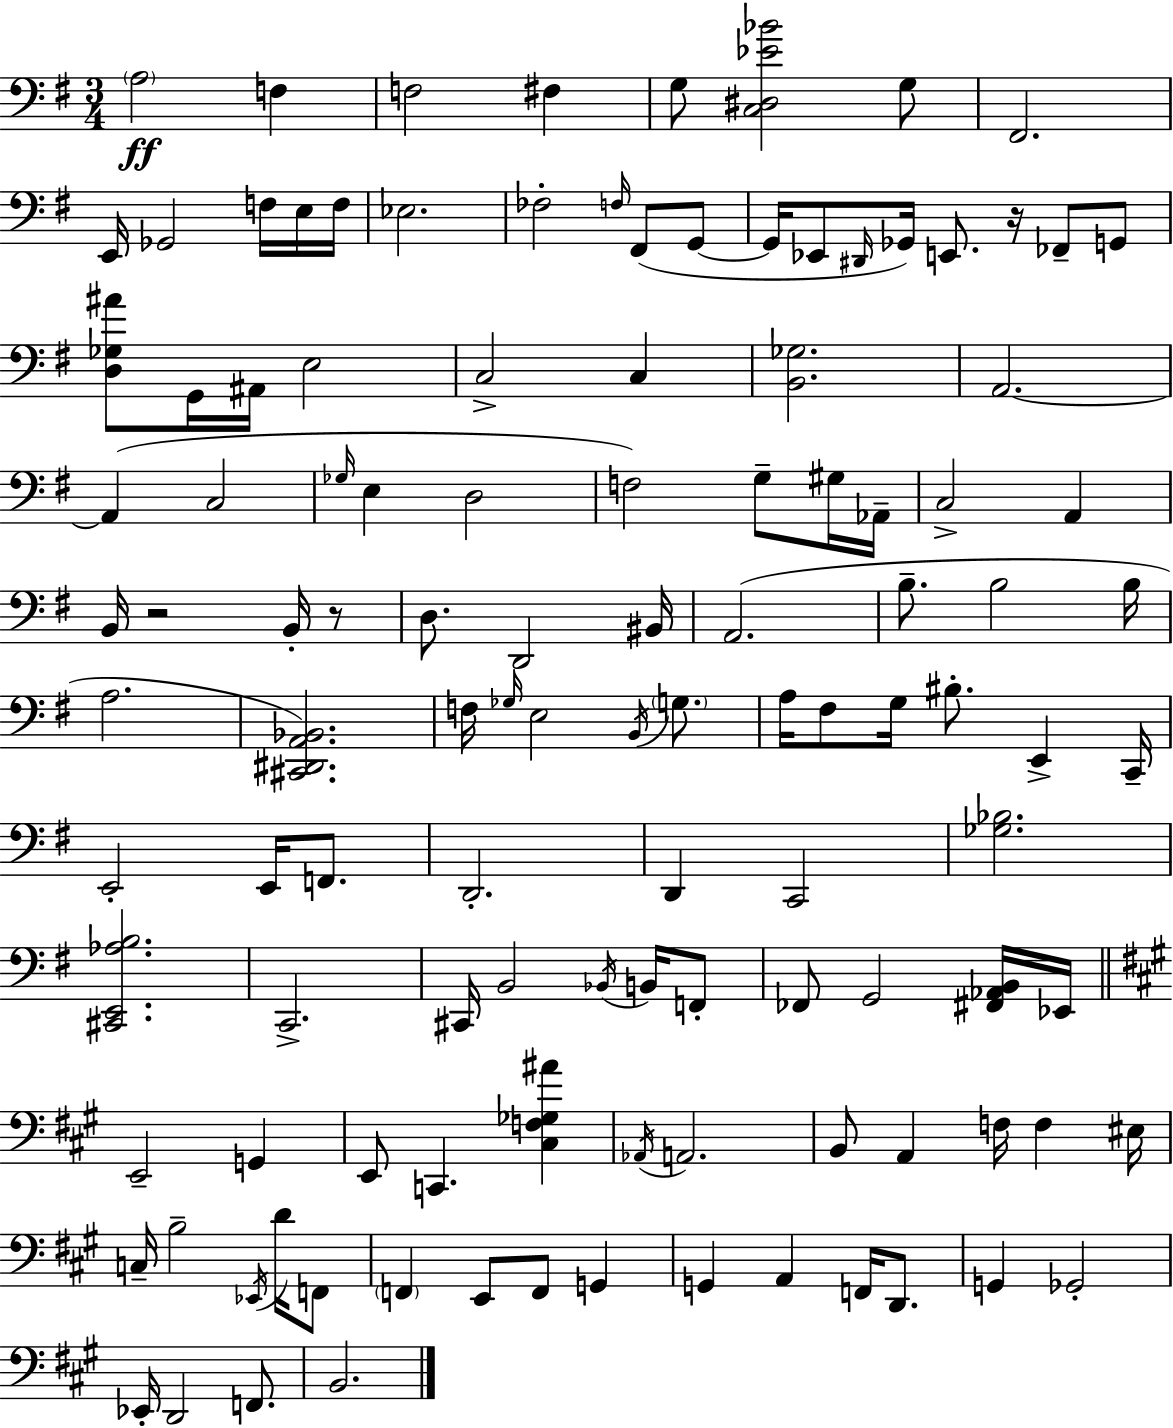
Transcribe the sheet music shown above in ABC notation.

X:1
T:
M:3/4
L:1/8
K:Em clef=bass
!ff!A,4 =F,2 | =F,4 ^F,2 | G, [C,^D,_E_B]4 G, | F,,6 |
E,,/2 _G,,4 =F,/2 E,/2 =F,/2 | _E,6 | ._F,4 {=F,/2} (^F,, G,,- | G,,/2 _E,, {^D,,/2} _G,,/2) =E,,3/2 z/2 !tenuto!_F,, =G,, |
[D,_G,^A] =G,,/2 ^A,,/2 E,4 | !accent!C,4 C,2 | [B,,_G,]6 | A,,6- |
(A,,2 C,4 | {_G,/2} E,2 D,4 | =F,4) !tenuto!G, ^G,/2 !tenuto!_A,,/2 | !accent!C,4 A,,2 |
B,,/2 z4 .B,,/2 z | D,3/2 D,,4 ^B,,/2 | (A,,6 | !tenuto!B,3/2 B,4 B,/2 |
A,6 | [^C,,^D,,A,,_B,,]6) | =F,/2 {_G,/2} E,4 {/B,,/2} =G,3/2 | A,/2 F, G,/2 .^B,3/2 !accent!E,,2 !tenuto!C,,/2 |
.E,,4 E,,/2 =F,,3/2 | .D,,6 | D,,2 C,,4 | [_G,_B,]6 |
[^C,,E,,_A,B,]6 | !accent!C,,6 | ^C,,/2 B,,4 {/_B,,/2} =B,,/2 .=F,, | _F,, G,,4 [^F,,_A,,B,,]/2 _E,,/2 ||
K:A clef=bass
!tenuto!E,,4 =G,,2 | E,, =C,,3 [^C,=F,_G,^A]2 | {/_A,,/2} =A,,6 | B,, A,,2 =F,/2 =F,2 ^E,/2 |
!tenuto!=C,/2 !tenuto!B,4 {/_E,,/2} D/2 =F,, | =F,,2 E,, =F,, =G,,2 | =G,,2 A,,2 =F,,/2 D,,3/2 | =G,,2 ._G,,4 |
._E,,/2 D,,4 =F,,3/2 | B,,6 |]